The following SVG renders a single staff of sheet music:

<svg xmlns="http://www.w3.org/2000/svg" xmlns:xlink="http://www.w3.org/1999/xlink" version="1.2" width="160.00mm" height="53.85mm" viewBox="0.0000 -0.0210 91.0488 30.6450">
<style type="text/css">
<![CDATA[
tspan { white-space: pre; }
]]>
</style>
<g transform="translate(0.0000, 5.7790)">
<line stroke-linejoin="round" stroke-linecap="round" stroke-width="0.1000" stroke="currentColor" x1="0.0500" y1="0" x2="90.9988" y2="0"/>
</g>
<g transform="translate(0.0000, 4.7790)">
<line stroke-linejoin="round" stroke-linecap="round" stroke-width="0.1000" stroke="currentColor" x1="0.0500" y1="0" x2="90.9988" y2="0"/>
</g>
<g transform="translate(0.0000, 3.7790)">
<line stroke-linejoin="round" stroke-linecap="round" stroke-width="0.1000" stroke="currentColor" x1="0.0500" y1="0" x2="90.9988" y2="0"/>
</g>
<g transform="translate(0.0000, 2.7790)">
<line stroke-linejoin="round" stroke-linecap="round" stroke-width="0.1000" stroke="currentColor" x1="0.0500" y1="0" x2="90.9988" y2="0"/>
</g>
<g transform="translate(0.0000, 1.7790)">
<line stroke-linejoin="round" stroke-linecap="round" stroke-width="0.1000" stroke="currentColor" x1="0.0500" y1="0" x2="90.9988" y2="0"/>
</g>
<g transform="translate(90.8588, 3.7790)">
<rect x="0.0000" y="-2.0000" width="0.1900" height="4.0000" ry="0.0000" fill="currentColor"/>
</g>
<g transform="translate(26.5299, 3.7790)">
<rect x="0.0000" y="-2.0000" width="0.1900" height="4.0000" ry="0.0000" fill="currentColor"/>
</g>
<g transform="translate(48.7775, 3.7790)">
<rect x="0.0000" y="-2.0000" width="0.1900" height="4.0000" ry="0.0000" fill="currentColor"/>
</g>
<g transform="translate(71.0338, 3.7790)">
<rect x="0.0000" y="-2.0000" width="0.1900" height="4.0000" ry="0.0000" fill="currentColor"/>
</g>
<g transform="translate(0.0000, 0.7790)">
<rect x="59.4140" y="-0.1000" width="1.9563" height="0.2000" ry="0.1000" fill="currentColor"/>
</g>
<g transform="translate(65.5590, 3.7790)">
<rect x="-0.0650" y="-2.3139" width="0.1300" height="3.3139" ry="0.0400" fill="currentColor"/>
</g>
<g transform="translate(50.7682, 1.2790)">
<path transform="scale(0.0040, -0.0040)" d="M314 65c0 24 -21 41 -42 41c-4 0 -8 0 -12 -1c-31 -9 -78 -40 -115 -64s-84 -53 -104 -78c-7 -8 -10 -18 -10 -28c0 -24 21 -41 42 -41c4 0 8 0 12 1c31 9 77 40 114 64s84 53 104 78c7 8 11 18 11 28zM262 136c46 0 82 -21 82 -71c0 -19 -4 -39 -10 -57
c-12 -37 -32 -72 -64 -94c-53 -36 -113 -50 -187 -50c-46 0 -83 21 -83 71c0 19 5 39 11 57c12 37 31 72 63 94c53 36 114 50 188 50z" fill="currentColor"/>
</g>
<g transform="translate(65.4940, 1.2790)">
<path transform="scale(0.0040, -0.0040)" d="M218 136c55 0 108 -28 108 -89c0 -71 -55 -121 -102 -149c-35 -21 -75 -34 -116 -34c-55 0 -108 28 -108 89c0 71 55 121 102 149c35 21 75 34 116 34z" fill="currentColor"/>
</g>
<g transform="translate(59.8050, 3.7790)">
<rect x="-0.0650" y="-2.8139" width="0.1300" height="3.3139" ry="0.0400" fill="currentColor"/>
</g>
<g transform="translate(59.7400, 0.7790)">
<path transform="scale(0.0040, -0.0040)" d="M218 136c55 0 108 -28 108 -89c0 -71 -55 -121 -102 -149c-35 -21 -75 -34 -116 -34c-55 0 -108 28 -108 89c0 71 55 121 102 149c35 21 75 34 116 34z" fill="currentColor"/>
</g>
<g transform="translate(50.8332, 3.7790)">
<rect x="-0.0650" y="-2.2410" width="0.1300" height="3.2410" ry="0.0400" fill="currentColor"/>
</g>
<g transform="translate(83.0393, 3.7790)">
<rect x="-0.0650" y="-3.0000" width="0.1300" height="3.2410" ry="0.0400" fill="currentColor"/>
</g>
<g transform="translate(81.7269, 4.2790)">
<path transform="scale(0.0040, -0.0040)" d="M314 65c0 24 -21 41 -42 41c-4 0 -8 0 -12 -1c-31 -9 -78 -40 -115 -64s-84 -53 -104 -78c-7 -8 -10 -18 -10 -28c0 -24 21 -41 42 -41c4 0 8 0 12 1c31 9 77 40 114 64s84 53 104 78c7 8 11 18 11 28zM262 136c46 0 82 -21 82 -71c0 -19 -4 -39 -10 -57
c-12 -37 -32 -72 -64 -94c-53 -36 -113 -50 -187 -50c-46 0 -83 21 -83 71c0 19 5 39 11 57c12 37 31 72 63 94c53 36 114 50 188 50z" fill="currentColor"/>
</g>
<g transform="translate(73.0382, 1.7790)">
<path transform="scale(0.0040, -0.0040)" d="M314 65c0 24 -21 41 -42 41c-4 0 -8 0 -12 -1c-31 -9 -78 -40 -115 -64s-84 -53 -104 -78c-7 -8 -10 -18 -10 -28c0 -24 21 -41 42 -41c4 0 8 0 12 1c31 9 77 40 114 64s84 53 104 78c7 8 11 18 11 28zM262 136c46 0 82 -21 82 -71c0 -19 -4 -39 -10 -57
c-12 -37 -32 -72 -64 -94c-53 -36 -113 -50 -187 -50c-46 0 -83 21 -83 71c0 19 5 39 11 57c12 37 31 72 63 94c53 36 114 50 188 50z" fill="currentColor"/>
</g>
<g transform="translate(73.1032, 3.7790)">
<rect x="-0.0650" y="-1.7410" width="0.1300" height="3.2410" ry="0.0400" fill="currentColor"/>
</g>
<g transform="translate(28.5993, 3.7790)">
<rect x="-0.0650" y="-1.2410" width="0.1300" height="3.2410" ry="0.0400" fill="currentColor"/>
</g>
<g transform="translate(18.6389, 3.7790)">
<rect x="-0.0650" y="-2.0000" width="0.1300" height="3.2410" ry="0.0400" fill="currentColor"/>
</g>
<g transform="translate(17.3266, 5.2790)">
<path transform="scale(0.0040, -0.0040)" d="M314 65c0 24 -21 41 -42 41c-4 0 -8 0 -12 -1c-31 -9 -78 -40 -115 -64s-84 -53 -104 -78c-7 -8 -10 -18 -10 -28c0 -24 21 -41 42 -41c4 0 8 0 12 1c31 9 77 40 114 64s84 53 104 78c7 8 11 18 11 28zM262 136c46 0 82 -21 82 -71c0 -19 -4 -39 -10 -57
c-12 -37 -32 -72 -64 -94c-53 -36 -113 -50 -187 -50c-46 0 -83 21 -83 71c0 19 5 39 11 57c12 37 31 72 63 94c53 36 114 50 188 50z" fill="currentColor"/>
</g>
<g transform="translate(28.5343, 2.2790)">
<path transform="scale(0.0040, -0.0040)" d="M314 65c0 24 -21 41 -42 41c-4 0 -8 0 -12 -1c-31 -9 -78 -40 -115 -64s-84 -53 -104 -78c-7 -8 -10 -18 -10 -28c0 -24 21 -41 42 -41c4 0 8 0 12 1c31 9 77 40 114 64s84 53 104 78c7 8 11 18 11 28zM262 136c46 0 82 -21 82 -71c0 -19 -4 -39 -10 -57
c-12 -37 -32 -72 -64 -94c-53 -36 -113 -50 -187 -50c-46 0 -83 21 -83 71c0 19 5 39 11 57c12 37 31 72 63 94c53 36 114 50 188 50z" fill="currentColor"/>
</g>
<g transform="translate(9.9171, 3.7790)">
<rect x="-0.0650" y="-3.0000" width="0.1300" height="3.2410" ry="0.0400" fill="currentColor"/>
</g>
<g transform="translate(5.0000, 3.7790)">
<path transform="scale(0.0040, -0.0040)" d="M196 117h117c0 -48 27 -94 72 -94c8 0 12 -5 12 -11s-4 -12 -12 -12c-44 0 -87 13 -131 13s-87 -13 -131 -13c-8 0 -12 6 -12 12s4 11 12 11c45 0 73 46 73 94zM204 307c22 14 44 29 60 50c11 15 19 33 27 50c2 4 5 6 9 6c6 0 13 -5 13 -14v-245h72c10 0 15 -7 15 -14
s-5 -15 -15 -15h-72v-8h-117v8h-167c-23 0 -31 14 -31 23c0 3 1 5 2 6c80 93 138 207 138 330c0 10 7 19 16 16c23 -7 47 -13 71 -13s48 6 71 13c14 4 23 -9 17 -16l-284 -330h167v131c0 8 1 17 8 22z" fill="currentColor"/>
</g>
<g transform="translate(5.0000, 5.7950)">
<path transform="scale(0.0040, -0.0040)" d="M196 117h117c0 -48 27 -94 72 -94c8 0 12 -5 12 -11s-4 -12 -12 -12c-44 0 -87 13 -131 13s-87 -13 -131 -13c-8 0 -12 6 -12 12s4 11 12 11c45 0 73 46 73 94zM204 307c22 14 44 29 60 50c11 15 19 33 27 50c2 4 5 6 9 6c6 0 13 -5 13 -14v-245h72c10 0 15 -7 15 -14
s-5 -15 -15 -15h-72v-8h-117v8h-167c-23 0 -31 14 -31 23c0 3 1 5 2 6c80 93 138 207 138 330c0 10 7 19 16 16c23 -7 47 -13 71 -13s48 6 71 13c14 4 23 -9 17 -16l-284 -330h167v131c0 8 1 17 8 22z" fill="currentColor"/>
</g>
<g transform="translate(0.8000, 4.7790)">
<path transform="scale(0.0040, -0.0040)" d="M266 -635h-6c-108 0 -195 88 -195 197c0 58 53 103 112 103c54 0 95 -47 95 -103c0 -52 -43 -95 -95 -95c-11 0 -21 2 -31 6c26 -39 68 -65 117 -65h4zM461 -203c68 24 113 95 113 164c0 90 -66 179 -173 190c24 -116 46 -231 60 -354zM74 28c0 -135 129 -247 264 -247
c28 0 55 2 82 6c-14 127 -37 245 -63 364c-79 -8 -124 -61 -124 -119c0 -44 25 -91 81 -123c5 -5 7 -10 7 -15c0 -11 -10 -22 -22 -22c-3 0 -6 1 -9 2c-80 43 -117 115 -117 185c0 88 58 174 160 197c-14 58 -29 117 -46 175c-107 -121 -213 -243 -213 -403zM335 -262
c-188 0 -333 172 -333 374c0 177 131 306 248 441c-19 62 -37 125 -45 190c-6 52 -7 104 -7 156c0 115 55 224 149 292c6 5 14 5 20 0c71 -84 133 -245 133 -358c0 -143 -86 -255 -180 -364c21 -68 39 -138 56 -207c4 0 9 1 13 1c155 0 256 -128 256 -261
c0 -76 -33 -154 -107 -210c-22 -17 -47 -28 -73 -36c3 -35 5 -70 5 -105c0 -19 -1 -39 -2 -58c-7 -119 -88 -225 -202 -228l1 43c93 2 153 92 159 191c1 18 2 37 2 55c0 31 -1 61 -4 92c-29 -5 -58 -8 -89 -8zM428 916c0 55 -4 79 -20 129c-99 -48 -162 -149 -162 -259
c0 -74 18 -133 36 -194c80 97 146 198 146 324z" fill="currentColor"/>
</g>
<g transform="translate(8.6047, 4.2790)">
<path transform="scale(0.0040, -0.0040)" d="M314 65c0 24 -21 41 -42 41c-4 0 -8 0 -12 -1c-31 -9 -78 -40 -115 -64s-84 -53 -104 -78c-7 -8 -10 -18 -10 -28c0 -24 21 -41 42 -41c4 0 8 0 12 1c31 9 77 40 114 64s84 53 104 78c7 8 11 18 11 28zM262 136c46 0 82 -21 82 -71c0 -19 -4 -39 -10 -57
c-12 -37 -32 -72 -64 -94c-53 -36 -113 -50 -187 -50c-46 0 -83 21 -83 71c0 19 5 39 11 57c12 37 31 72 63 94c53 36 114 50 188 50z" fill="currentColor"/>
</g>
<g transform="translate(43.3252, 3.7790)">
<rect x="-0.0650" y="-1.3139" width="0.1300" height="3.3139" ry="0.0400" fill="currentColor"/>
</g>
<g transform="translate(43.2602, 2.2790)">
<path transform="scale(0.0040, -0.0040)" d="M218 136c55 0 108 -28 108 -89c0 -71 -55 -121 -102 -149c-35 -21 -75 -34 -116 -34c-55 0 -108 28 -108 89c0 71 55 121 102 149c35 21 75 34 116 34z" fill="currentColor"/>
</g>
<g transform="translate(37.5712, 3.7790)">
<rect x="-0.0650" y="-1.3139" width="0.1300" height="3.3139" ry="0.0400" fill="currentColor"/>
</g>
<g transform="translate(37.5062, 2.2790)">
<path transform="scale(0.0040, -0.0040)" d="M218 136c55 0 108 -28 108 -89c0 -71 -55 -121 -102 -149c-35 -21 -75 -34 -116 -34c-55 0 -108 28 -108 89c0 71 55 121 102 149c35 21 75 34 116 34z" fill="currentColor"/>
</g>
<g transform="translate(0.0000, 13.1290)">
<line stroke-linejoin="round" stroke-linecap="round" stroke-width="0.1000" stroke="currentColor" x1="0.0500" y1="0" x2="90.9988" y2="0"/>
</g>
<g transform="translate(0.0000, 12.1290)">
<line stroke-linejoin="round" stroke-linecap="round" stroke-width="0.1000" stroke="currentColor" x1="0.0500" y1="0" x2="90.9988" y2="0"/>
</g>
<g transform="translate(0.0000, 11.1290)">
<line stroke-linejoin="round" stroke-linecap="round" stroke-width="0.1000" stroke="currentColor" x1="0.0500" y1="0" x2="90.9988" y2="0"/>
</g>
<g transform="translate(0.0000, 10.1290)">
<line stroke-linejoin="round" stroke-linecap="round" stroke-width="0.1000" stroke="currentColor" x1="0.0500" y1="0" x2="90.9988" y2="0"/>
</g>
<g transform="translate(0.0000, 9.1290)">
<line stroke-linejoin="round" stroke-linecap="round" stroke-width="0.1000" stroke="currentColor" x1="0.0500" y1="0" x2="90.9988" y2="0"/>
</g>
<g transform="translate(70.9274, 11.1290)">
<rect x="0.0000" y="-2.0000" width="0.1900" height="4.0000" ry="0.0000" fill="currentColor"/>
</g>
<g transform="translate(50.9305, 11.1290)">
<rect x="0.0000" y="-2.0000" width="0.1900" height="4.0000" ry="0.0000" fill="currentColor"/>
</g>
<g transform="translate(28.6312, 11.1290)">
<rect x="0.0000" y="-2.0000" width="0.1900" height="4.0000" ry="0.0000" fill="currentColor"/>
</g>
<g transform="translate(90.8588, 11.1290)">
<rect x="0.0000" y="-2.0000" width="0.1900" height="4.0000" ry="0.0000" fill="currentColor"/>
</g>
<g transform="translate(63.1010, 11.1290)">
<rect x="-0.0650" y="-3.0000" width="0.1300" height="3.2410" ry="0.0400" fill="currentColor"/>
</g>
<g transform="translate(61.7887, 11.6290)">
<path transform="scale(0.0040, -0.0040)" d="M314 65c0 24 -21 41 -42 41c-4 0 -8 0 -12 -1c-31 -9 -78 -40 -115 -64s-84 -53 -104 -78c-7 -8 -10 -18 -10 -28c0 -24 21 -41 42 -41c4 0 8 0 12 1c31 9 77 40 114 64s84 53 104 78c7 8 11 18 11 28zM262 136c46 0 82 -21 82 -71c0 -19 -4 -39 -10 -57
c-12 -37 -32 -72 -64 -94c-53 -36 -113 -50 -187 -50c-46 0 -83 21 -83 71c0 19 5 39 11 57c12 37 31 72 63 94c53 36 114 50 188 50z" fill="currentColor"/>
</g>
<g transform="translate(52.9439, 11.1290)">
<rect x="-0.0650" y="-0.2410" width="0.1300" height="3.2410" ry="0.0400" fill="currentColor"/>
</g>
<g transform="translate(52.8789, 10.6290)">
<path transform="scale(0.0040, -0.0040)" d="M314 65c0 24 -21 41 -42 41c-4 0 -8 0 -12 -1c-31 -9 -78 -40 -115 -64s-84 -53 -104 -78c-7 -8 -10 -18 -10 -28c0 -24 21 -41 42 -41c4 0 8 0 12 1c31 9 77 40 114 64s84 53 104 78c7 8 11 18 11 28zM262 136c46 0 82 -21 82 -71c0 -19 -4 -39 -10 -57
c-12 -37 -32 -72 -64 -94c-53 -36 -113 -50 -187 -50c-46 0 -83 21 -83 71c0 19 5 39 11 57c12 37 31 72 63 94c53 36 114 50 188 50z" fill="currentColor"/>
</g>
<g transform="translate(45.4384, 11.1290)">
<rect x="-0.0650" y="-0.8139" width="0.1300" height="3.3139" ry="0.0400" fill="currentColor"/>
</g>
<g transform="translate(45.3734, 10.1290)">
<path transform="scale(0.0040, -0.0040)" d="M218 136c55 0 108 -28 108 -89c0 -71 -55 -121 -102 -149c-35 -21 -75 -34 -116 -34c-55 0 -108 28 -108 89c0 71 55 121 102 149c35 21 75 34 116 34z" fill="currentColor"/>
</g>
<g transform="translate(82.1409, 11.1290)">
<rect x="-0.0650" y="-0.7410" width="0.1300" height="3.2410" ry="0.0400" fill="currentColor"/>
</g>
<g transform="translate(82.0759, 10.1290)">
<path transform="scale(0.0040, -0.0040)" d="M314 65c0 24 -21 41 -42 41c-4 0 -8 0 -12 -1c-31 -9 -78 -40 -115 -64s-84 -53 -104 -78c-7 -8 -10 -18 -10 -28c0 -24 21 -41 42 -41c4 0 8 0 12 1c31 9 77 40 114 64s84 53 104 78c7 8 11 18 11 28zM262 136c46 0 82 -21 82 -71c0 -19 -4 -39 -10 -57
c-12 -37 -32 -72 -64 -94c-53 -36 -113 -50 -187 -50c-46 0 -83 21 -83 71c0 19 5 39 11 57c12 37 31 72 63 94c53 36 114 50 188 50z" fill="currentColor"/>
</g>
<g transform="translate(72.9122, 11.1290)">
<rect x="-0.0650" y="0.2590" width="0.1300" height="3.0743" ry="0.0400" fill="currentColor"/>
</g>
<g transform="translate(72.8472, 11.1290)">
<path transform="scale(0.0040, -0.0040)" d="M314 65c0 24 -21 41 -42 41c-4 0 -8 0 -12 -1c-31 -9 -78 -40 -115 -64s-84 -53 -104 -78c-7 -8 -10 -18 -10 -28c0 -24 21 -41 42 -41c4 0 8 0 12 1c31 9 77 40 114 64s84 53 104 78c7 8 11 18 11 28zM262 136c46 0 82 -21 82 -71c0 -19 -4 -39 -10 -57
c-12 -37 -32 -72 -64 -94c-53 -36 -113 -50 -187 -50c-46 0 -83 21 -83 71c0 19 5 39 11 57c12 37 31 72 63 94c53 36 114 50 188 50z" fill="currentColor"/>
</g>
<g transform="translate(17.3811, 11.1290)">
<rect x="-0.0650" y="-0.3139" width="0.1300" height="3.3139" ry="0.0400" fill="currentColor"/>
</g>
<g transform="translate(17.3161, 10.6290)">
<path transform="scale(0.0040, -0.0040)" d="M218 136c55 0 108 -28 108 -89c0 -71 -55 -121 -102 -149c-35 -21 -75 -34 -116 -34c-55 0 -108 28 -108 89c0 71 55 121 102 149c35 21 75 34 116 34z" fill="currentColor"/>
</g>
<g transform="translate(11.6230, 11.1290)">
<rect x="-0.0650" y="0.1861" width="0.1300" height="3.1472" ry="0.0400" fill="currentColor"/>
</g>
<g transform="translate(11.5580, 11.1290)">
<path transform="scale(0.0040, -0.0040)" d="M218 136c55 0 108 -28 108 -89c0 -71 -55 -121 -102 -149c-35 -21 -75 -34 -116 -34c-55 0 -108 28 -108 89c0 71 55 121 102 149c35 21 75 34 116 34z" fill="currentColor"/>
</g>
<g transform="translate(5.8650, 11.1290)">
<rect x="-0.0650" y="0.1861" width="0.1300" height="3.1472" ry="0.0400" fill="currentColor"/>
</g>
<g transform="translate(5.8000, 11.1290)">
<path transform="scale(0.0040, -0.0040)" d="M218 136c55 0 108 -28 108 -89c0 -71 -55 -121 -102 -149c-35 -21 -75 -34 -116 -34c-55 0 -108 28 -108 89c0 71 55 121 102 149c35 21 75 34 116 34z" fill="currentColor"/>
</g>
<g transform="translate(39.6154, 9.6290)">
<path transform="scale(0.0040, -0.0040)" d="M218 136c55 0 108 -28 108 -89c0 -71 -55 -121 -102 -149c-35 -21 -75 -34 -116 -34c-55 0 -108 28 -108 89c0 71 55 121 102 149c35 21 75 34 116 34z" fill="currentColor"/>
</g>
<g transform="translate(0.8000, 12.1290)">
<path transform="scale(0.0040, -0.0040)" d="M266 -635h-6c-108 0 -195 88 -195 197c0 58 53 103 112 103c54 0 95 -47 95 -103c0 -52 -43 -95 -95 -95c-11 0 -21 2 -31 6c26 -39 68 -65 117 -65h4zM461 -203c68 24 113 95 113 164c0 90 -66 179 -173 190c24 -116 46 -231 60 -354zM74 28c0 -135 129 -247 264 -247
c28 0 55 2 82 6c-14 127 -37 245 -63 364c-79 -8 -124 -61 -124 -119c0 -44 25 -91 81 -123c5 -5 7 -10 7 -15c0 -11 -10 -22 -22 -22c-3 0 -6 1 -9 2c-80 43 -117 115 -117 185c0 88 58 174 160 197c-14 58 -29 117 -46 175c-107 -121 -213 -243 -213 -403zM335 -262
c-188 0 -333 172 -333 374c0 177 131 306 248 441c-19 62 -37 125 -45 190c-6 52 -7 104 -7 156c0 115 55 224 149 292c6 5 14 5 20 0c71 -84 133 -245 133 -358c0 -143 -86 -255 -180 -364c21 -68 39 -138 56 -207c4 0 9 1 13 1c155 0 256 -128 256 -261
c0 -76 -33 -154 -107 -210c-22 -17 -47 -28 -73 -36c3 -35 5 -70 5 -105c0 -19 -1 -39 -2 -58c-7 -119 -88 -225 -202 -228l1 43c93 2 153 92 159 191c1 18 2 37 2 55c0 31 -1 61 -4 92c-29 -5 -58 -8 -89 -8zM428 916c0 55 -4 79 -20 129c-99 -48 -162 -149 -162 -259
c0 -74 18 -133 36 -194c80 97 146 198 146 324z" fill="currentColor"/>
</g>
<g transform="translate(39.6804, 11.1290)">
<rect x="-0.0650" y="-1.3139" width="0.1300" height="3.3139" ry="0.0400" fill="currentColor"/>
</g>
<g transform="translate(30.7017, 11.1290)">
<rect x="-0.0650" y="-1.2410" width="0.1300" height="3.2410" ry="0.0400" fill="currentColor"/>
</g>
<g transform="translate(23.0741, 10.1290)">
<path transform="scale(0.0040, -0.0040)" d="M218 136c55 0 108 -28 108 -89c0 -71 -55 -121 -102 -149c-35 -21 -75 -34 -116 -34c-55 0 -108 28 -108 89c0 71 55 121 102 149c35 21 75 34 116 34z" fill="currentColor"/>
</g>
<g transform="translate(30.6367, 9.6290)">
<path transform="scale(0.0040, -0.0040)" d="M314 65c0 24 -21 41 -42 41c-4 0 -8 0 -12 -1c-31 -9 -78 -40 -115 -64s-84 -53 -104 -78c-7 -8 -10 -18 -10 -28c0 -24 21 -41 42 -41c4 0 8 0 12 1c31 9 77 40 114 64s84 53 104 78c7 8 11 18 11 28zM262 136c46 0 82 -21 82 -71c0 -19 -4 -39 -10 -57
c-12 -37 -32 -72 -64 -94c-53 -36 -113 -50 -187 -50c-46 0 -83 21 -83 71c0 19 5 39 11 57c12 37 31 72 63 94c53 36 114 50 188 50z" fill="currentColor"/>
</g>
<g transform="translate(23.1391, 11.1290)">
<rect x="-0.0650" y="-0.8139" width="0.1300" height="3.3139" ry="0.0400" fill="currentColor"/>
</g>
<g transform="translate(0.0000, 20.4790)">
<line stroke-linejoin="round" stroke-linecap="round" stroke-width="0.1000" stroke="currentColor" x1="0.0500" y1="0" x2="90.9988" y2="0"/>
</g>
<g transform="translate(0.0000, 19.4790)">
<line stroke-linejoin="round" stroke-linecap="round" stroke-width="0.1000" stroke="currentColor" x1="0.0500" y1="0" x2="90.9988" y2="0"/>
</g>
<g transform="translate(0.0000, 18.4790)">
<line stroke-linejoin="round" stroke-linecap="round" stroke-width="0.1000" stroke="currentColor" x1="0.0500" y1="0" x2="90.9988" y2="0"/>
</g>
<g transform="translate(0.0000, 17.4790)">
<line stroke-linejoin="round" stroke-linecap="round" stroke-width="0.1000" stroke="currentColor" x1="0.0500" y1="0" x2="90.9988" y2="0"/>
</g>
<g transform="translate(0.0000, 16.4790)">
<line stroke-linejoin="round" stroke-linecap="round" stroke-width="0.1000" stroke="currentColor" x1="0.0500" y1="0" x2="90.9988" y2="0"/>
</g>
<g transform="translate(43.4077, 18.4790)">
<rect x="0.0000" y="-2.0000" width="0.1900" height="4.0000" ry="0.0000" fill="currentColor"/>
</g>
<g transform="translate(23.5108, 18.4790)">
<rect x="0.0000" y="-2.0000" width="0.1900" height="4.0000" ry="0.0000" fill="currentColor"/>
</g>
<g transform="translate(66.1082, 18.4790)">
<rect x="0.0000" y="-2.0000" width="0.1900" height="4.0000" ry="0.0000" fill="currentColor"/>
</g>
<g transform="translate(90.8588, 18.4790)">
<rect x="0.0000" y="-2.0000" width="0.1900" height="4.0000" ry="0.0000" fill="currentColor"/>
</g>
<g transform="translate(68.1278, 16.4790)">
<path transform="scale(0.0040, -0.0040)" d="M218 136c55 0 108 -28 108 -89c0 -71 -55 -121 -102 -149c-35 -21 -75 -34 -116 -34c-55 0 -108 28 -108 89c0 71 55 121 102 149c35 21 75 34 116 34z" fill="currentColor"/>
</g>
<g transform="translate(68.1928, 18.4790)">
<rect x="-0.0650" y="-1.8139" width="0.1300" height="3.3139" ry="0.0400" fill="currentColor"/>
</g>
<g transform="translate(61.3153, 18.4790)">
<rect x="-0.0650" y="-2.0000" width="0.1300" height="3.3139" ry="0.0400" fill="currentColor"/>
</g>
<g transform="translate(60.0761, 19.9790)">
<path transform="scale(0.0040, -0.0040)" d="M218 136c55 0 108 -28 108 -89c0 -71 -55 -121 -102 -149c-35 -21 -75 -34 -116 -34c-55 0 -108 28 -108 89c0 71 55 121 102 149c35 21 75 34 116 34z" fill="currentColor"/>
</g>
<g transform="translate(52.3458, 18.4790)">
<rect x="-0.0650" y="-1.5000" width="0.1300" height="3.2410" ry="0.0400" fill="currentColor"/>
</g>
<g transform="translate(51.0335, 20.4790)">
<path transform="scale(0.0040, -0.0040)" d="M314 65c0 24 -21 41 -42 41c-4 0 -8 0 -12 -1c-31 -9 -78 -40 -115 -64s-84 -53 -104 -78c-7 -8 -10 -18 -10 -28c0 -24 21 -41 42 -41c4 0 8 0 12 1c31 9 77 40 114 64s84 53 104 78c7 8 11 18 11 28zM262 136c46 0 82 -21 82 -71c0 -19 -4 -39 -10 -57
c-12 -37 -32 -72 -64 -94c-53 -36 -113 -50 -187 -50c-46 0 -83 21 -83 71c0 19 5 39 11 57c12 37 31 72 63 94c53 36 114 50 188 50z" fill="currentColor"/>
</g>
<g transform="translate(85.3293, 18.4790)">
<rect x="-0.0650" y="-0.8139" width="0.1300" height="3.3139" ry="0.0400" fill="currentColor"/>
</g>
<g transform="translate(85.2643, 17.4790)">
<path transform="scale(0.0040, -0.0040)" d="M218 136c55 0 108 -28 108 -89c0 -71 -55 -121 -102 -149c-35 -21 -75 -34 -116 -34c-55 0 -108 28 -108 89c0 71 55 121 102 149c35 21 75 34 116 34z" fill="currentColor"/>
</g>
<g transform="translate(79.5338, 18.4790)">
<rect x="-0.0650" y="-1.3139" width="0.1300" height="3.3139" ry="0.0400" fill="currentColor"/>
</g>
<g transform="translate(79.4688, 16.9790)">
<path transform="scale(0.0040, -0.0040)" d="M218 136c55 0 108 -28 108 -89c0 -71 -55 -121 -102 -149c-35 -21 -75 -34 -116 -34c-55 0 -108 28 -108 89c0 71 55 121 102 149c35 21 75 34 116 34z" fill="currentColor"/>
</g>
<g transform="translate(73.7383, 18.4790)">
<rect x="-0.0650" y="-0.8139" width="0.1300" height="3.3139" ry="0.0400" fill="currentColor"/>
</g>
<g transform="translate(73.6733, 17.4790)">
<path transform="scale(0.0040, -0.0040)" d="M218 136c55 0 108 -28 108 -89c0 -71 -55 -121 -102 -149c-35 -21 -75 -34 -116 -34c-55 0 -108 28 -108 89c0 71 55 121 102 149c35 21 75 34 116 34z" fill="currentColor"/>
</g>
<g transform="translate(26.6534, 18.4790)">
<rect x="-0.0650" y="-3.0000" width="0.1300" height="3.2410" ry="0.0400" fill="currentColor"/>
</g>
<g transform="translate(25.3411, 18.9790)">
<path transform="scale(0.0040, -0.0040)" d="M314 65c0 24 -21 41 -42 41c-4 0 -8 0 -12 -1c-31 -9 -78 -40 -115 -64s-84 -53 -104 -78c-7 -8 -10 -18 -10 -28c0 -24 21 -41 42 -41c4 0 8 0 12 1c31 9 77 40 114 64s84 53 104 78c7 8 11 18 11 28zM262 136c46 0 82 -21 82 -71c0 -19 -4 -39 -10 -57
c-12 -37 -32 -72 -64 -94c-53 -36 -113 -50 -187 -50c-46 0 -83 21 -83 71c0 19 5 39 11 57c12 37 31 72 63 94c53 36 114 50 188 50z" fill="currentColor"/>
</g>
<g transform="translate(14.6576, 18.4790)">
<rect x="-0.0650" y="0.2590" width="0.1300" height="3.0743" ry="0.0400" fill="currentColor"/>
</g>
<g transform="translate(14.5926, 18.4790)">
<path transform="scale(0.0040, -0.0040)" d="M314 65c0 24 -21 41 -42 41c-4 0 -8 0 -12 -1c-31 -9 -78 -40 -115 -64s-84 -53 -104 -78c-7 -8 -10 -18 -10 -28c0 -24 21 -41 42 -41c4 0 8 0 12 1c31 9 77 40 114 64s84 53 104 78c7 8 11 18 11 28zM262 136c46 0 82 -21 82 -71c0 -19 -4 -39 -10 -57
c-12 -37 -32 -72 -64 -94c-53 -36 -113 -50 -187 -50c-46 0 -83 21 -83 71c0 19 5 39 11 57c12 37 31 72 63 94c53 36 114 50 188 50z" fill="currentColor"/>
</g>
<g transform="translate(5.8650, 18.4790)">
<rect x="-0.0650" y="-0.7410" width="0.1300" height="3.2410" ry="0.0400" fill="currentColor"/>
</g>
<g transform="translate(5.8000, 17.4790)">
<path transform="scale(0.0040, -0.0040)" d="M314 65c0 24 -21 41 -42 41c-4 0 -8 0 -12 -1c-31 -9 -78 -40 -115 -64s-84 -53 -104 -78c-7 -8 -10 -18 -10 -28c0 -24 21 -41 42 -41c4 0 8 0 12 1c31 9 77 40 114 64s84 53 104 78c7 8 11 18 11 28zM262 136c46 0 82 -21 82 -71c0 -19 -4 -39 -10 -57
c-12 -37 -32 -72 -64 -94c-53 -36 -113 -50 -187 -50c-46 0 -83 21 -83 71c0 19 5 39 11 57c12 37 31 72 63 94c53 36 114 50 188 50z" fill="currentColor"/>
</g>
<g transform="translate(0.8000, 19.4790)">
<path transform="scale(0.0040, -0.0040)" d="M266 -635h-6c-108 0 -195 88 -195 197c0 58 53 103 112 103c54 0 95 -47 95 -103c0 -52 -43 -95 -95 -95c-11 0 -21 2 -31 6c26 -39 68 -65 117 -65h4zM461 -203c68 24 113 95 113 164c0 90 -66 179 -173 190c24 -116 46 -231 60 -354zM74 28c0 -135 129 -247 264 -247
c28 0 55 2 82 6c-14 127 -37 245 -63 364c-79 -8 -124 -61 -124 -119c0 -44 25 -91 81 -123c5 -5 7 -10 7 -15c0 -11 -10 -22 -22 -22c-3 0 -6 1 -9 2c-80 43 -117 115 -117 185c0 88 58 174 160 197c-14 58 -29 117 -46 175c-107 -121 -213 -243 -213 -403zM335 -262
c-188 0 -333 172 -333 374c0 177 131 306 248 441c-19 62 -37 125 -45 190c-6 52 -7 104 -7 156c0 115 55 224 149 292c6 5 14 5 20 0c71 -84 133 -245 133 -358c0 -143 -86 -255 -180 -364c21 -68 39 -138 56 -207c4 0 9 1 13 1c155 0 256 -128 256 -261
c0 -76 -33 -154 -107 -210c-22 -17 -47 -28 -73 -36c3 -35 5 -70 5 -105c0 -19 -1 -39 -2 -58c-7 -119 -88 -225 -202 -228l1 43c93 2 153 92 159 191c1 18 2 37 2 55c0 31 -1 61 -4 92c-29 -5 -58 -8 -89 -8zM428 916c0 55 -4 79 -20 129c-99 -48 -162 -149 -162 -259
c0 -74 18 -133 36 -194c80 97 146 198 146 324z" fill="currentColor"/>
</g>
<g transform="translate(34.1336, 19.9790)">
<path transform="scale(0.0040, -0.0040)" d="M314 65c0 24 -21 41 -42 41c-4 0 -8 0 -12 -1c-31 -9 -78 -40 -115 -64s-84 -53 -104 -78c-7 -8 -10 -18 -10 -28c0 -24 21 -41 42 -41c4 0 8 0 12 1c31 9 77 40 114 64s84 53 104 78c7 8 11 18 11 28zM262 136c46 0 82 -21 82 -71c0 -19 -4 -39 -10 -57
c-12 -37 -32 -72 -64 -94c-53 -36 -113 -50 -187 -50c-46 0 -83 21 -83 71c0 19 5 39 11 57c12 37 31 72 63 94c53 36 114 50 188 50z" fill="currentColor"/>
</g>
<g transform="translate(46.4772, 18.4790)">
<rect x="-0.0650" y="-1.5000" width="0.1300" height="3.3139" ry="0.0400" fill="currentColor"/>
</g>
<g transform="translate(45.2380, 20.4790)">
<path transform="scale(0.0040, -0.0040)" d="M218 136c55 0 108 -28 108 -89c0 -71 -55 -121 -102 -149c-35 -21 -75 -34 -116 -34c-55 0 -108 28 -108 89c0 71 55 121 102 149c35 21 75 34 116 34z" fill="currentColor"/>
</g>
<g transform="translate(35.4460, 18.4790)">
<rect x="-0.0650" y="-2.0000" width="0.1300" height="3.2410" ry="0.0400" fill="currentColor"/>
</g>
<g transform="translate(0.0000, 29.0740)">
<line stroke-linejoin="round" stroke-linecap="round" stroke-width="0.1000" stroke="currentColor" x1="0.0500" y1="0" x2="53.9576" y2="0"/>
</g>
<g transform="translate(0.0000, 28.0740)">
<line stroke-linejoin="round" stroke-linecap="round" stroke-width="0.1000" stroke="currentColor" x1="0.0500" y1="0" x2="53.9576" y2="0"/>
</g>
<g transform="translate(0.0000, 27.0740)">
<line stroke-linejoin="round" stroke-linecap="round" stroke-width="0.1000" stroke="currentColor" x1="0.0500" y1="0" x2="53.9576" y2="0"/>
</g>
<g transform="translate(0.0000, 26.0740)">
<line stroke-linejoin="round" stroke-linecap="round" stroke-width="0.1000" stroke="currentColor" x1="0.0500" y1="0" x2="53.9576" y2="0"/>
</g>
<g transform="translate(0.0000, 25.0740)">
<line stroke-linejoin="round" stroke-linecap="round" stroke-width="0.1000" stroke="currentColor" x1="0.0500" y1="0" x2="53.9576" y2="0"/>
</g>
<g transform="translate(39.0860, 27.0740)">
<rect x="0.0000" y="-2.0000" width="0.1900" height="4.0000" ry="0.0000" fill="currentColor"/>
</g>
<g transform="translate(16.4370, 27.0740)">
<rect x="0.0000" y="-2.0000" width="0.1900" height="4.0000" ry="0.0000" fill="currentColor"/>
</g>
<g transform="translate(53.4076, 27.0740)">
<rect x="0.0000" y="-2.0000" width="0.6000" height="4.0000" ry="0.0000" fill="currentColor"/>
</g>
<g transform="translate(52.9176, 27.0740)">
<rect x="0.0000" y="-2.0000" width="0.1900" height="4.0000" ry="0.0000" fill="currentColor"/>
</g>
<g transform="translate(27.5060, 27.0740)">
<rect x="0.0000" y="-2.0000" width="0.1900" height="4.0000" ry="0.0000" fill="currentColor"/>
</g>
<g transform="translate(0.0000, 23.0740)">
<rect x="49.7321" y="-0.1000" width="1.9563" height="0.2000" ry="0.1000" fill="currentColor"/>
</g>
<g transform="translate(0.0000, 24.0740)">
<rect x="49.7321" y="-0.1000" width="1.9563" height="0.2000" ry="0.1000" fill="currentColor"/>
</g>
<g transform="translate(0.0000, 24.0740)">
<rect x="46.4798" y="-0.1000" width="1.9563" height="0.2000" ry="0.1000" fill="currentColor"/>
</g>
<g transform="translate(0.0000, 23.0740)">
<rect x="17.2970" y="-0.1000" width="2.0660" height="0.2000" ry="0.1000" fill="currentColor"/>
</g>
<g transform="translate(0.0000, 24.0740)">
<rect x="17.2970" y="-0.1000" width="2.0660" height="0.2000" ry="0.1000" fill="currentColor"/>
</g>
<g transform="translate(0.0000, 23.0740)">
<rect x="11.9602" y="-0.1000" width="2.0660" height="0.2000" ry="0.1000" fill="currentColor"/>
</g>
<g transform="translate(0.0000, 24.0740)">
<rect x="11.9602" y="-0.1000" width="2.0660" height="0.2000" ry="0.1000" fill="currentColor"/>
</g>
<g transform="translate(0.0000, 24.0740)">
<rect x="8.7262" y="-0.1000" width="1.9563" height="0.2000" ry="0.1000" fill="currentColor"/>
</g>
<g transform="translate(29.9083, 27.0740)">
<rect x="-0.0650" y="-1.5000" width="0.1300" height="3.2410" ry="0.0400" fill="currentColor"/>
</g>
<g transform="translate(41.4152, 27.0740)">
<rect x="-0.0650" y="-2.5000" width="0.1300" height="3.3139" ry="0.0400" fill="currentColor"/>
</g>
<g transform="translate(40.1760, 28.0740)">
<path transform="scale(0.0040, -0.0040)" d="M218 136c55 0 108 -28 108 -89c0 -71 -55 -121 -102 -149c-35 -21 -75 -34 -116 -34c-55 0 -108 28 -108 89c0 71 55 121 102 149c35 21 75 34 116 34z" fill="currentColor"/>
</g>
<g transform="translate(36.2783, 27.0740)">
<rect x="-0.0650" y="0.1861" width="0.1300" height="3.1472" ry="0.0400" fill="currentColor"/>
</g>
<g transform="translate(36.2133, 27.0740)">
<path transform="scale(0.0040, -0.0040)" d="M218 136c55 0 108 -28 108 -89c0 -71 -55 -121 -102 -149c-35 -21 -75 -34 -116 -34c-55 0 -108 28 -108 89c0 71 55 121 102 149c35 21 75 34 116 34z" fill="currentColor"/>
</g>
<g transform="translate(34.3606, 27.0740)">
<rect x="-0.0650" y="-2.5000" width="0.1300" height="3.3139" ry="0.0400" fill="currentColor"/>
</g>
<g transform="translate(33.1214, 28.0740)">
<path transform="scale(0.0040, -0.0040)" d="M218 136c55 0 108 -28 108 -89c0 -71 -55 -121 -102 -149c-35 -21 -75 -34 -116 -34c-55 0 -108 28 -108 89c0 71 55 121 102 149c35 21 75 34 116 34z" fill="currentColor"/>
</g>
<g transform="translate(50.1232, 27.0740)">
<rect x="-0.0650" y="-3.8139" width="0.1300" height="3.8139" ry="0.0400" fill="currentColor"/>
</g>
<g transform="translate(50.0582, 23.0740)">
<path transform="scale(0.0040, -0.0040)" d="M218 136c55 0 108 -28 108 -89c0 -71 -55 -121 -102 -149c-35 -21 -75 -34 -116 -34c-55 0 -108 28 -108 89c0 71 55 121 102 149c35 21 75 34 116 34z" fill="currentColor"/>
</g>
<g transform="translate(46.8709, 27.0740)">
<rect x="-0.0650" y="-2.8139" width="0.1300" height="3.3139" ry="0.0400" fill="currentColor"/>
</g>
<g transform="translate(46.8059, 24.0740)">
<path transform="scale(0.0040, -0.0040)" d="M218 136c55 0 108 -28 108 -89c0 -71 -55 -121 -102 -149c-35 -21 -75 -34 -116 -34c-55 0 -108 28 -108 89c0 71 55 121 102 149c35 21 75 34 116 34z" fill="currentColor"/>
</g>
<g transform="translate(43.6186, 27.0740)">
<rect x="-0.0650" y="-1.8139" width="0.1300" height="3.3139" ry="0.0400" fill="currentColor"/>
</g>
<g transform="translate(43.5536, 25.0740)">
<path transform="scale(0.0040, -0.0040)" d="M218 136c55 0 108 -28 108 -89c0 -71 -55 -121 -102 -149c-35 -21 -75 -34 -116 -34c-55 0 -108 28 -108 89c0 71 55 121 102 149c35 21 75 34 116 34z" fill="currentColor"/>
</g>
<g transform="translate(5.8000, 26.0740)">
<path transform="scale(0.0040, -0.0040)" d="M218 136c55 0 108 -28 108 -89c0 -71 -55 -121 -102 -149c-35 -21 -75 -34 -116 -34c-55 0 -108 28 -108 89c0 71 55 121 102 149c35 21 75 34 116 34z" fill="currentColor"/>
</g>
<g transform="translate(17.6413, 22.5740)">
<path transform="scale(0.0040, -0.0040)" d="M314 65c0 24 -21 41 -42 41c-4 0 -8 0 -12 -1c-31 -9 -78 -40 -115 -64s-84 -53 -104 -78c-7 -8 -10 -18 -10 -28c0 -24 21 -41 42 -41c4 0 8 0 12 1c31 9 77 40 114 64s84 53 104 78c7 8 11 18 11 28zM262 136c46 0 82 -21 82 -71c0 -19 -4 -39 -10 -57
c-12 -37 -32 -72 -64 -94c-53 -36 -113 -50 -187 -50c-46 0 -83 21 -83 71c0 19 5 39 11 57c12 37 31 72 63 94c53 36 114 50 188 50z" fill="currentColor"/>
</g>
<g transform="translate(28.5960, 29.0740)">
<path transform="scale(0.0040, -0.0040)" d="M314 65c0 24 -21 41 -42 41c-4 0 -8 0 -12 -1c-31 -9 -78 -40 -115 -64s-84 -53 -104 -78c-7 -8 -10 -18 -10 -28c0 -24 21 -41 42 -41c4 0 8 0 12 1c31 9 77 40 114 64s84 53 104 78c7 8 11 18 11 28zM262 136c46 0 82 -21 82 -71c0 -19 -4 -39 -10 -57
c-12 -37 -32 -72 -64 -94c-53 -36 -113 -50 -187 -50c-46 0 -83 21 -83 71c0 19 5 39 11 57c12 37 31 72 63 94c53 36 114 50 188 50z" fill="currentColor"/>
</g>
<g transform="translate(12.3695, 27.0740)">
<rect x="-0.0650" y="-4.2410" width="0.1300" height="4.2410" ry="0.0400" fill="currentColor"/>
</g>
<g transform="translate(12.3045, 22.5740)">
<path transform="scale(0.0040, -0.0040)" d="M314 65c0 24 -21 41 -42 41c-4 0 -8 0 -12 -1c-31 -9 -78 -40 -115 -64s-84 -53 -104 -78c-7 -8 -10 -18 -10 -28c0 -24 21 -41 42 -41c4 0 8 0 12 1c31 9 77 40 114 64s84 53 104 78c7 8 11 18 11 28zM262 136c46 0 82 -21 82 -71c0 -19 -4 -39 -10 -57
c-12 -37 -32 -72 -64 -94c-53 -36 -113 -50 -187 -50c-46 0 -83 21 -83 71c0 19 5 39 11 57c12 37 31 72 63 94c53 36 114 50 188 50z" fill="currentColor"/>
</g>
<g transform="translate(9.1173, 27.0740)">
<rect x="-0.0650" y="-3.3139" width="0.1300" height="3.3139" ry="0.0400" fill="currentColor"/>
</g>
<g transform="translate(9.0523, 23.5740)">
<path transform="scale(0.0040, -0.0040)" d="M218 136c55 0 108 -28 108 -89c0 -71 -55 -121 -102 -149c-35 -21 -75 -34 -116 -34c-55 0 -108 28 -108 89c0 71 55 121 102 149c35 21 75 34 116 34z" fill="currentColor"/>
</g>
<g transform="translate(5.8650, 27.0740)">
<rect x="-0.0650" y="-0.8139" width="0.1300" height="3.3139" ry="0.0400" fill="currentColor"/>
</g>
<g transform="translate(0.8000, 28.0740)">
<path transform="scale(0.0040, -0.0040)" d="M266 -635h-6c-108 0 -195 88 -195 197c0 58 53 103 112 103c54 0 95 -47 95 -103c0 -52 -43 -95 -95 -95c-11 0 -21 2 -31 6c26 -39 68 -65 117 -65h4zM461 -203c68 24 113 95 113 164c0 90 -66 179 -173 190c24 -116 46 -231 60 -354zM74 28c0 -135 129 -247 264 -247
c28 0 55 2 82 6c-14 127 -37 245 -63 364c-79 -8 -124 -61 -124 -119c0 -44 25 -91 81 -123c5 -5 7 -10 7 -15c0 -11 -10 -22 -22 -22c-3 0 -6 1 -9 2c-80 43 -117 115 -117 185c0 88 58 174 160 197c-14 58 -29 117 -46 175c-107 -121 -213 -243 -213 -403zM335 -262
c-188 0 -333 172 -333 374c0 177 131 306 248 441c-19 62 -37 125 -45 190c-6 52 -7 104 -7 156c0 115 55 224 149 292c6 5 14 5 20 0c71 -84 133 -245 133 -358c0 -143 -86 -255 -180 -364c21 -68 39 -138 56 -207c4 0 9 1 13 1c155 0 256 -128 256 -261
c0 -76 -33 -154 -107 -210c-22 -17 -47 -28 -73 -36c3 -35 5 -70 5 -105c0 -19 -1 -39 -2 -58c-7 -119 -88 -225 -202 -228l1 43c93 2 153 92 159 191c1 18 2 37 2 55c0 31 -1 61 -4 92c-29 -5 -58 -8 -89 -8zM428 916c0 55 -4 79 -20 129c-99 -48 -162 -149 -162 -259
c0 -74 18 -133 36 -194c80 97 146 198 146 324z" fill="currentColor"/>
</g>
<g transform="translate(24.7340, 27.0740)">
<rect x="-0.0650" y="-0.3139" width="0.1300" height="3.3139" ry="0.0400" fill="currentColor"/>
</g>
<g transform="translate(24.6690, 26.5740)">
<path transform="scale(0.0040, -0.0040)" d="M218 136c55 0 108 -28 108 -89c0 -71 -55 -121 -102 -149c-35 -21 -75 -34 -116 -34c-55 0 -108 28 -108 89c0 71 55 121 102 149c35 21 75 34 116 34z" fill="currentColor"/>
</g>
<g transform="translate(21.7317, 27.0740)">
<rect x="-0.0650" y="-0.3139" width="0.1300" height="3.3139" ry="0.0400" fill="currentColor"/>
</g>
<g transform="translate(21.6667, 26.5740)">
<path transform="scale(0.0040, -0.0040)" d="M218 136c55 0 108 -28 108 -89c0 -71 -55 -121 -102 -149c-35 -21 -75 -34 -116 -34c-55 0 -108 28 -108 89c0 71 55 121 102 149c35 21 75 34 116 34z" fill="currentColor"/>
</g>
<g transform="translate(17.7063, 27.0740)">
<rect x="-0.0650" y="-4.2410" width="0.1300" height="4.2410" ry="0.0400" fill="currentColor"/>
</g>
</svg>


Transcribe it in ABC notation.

X:1
T:
M:4/4
L:1/8
K:C
A4 F4 | e4 e2 e2 | g4 a2 g2 | f4 A4 |
B2 B2 c2 d2 | e4 e2 d2 | c4 A4 | B4 d4 |
d4 B4 | A4 F4 | E2 E4 F2 | f2 d2 e2 d2 |
d2 b2 d'4 | d'4 c2 c2 | E4 G2 B2 | G2 f2 a2 c'2 |]